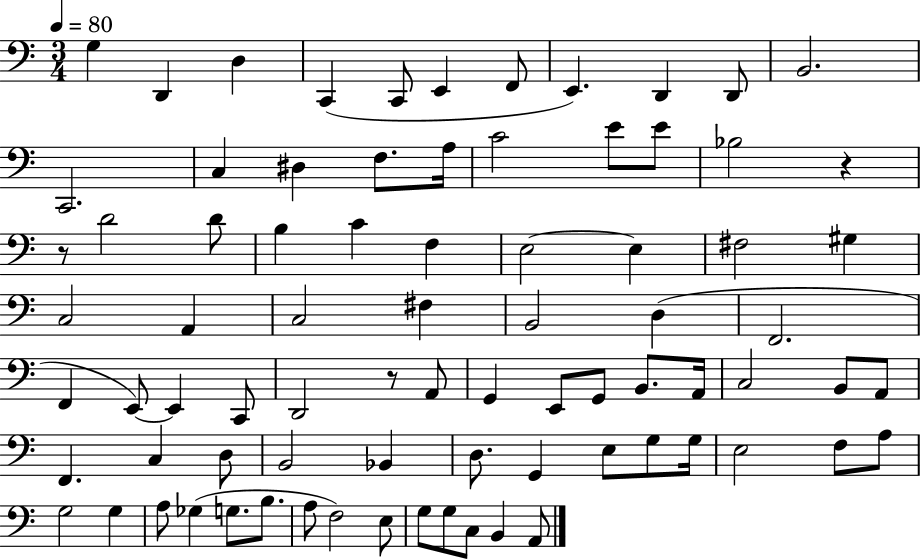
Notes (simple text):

G3/q D2/q D3/q C2/q C2/e E2/q F2/e E2/q. D2/q D2/e B2/h. C2/h. C3/q D#3/q F3/e. A3/s C4/h E4/e E4/e Bb3/h R/q R/e D4/h D4/e B3/q C4/q F3/q E3/h E3/q F#3/h G#3/q C3/h A2/q C3/h F#3/q B2/h D3/q F2/h. F2/q E2/e E2/q C2/e D2/h R/e A2/e G2/q E2/e G2/e B2/e. A2/s C3/h B2/e A2/e F2/q. C3/q D3/e B2/h Bb2/q D3/e. G2/q E3/e G3/e G3/s E3/h F3/e A3/e G3/h G3/q A3/e Gb3/q G3/e. B3/e. A3/e F3/h E3/e G3/e G3/e C3/e B2/q A2/e